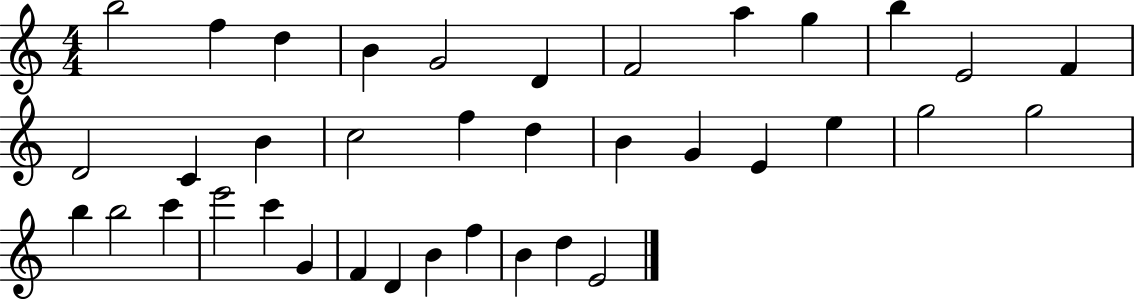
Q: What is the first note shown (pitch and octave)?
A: B5